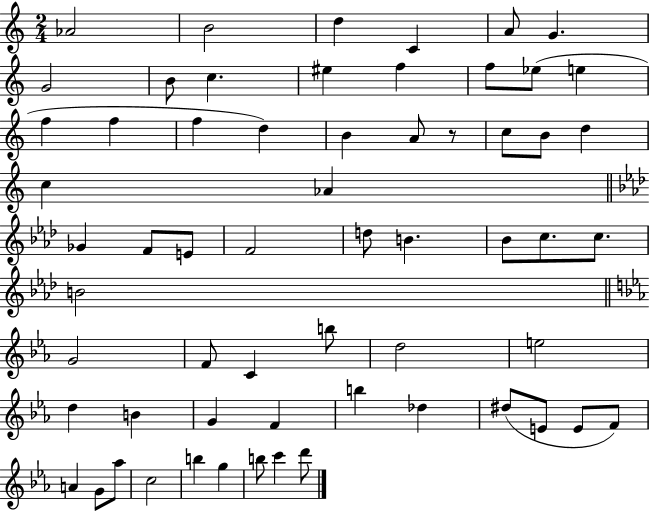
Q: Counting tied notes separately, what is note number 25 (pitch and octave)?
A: Ab4